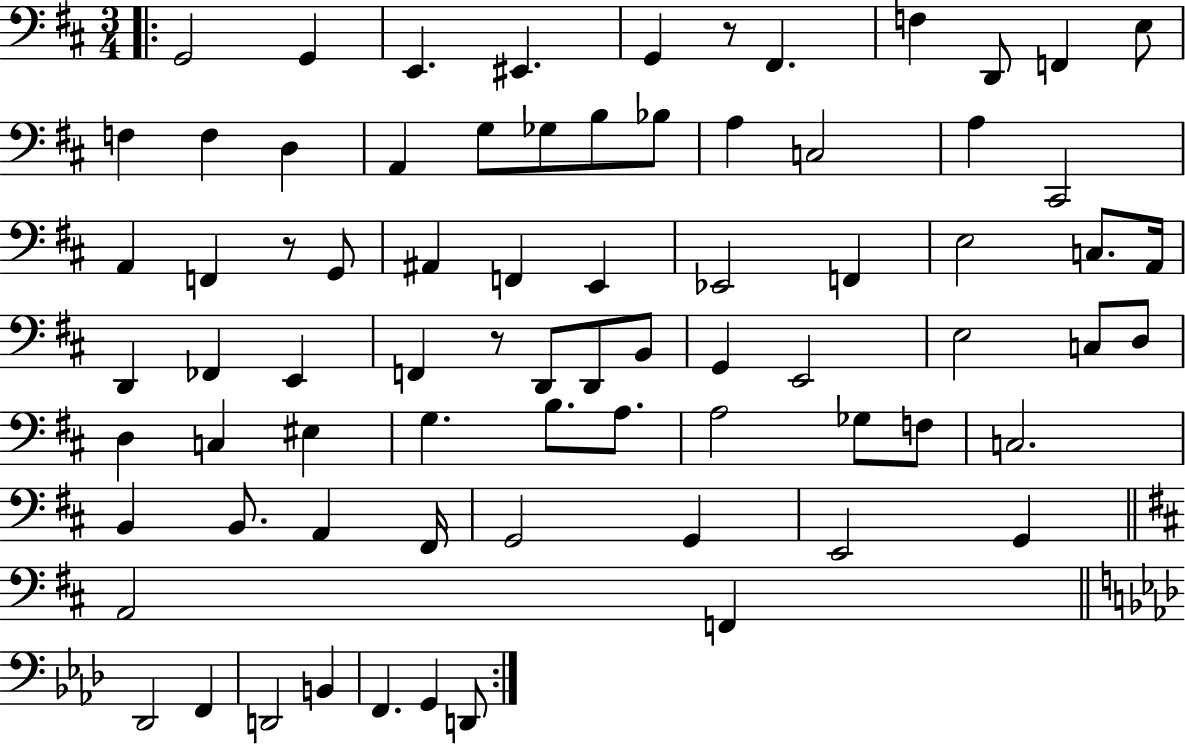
X:1
T:
M:3/4
L:1/8
K:D clef=bass
|: G,,4 G,,2 | E,,3 ^E,,3 | G,,2 z F,,3 | =F,2 D,, =F,,2 E, |
=F,2 =F,2 D,2 | A,,2 G, _G, B, _B, | A,2 =C,4 | A,2 C,,4 |
A,,2 =F,,2 z G,, | ^A,,2 =F,,2 E,,2 | _E,,4 =F,,2 | E,4 =C,3/2 A,,/2 |
D,,2 _F,,2 E,,2 | =F,,2 z D,, D,, B,, | G,,2 E,,4 | E,4 =C, D, |
D,2 =C,2 ^E,2 | G,3 B,3/2 A,3/2 | A,4 _G, =F, | =C,6 |
B,,2 B,,3/2 A,,2 F,,/2 | G,,4 G,,2 | E,,4 G,,2 ||
K:Bm clef=bass
A,,4 =F,,2 ||
K:Ab clef=bass
D,,4 F,,2 | =D,,4 =B,,2 | F,,3 G,,2 =D,, :|